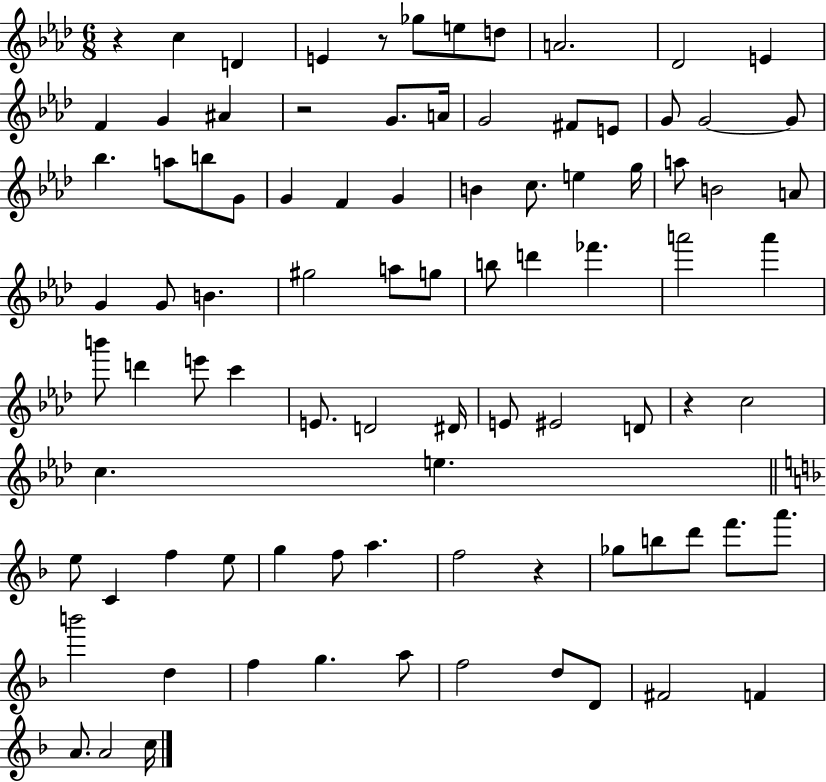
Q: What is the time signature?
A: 6/8